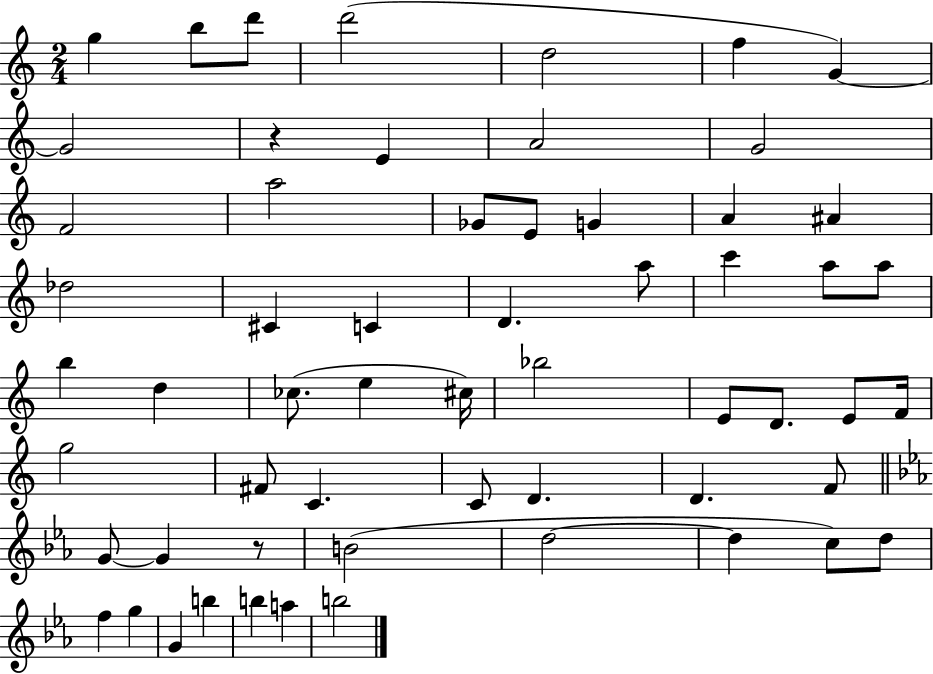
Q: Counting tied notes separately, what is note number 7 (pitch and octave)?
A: G4